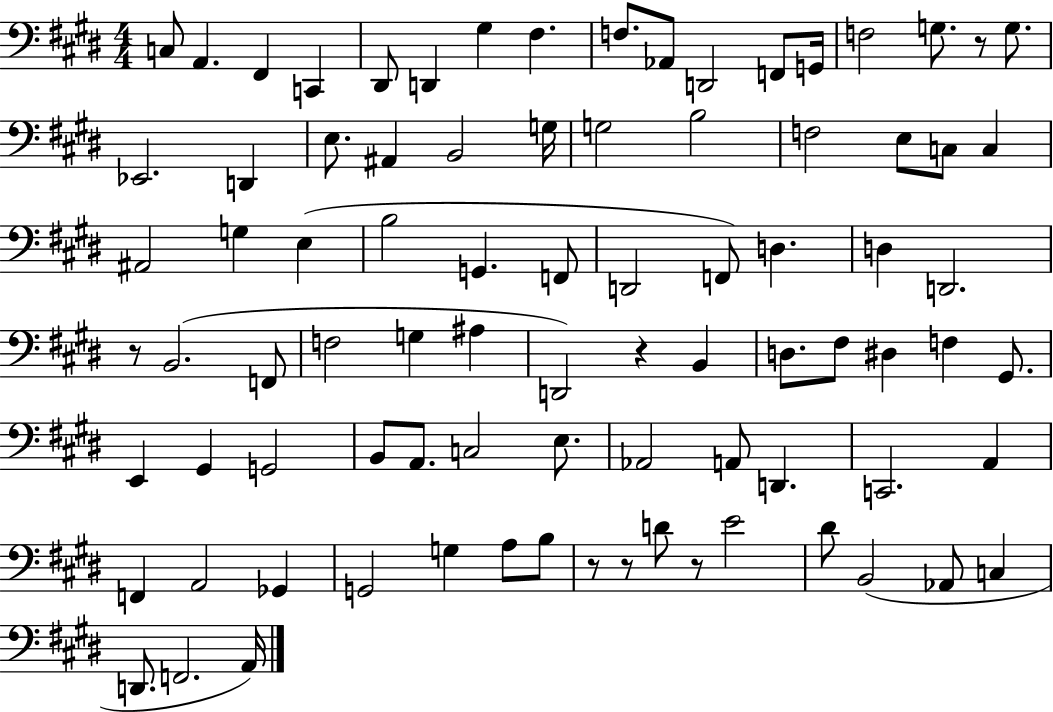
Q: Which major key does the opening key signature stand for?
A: E major